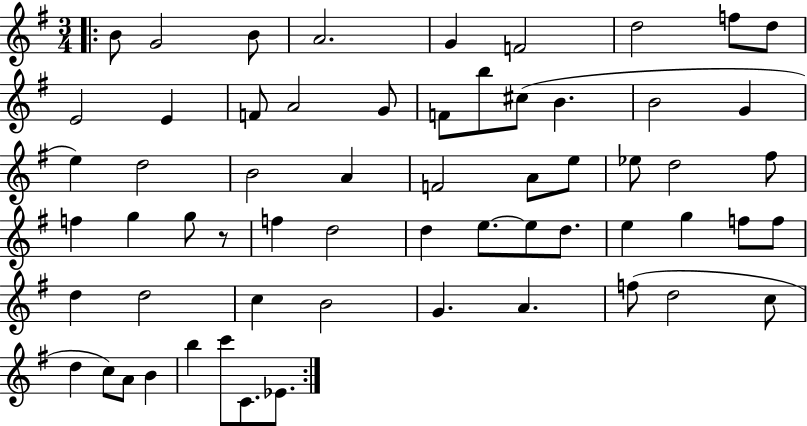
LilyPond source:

{
  \clef treble
  \numericTimeSignature
  \time 3/4
  \key g \major
  \repeat volta 2 { \bar ".|:" b'8 g'2 b'8 | a'2. | g'4 f'2 | d''2 f''8 d''8 | \break e'2 e'4 | f'8 a'2 g'8 | f'8 b''8 cis''8( b'4. | b'2 g'4 | \break e''4) d''2 | b'2 a'4 | f'2 a'8 e''8 | ees''8 d''2 fis''8 | \break f''4 g''4 g''8 r8 | f''4 d''2 | d''4 e''8.~ e''8 d''8. | e''4 g''4 f''8 f''8 | \break d''4 d''2 | c''4 b'2 | g'4. a'4. | f''8( d''2 c''8 | \break d''4 c''8) a'8 b'4 | b''4 c'''8 c'8. ees'8. | }
}